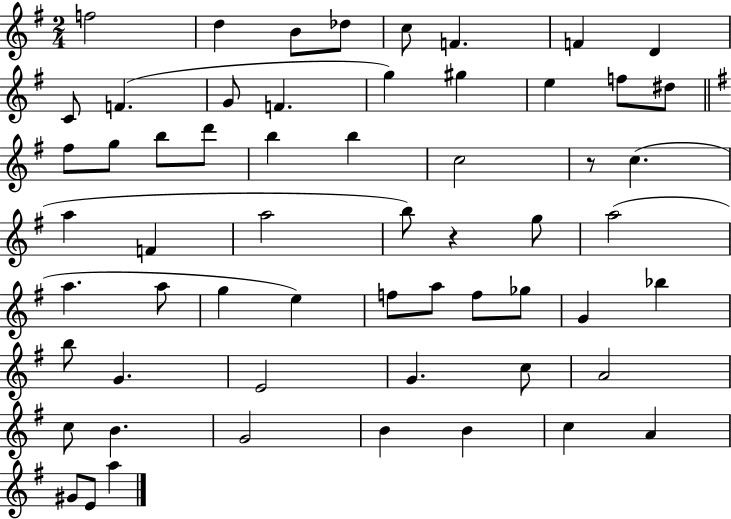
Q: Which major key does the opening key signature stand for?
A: G major